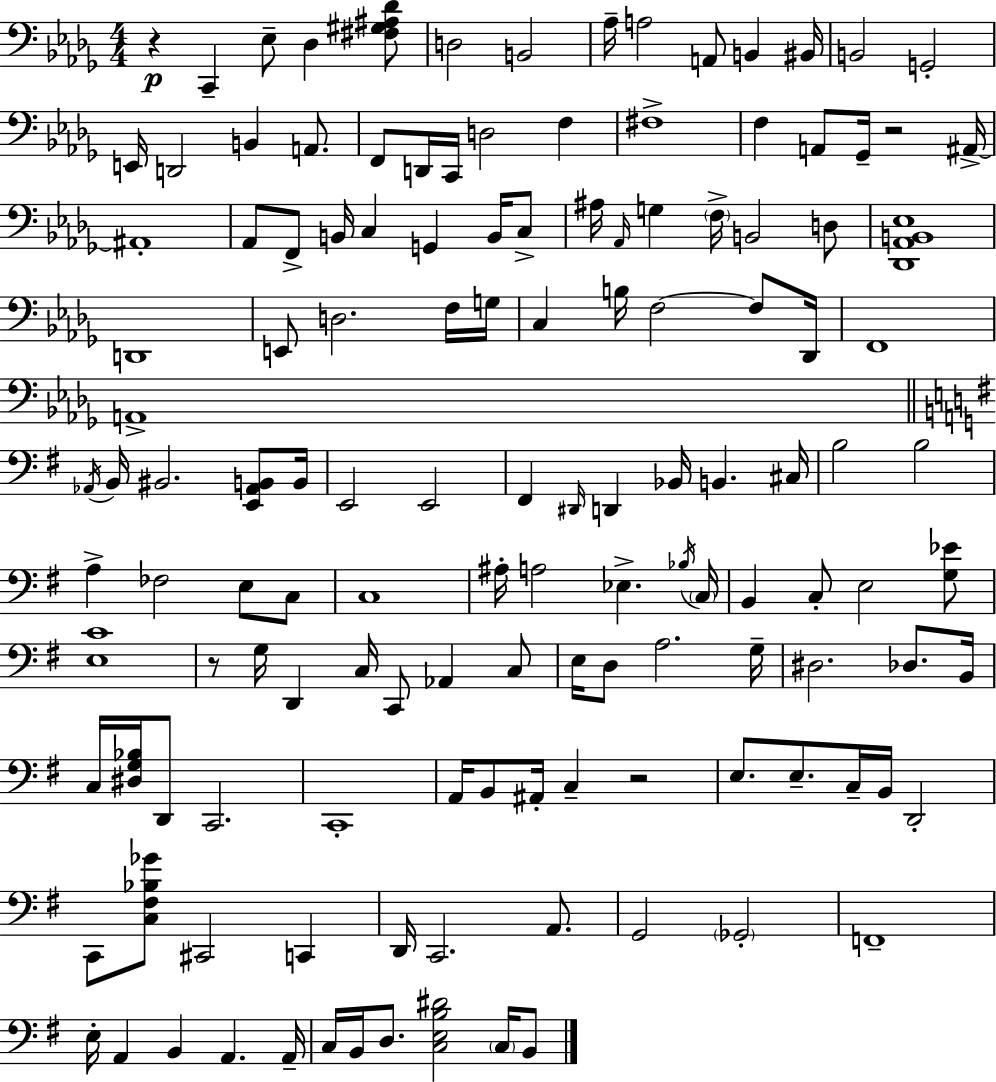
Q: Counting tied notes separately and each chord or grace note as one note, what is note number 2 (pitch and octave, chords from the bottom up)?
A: Eb3